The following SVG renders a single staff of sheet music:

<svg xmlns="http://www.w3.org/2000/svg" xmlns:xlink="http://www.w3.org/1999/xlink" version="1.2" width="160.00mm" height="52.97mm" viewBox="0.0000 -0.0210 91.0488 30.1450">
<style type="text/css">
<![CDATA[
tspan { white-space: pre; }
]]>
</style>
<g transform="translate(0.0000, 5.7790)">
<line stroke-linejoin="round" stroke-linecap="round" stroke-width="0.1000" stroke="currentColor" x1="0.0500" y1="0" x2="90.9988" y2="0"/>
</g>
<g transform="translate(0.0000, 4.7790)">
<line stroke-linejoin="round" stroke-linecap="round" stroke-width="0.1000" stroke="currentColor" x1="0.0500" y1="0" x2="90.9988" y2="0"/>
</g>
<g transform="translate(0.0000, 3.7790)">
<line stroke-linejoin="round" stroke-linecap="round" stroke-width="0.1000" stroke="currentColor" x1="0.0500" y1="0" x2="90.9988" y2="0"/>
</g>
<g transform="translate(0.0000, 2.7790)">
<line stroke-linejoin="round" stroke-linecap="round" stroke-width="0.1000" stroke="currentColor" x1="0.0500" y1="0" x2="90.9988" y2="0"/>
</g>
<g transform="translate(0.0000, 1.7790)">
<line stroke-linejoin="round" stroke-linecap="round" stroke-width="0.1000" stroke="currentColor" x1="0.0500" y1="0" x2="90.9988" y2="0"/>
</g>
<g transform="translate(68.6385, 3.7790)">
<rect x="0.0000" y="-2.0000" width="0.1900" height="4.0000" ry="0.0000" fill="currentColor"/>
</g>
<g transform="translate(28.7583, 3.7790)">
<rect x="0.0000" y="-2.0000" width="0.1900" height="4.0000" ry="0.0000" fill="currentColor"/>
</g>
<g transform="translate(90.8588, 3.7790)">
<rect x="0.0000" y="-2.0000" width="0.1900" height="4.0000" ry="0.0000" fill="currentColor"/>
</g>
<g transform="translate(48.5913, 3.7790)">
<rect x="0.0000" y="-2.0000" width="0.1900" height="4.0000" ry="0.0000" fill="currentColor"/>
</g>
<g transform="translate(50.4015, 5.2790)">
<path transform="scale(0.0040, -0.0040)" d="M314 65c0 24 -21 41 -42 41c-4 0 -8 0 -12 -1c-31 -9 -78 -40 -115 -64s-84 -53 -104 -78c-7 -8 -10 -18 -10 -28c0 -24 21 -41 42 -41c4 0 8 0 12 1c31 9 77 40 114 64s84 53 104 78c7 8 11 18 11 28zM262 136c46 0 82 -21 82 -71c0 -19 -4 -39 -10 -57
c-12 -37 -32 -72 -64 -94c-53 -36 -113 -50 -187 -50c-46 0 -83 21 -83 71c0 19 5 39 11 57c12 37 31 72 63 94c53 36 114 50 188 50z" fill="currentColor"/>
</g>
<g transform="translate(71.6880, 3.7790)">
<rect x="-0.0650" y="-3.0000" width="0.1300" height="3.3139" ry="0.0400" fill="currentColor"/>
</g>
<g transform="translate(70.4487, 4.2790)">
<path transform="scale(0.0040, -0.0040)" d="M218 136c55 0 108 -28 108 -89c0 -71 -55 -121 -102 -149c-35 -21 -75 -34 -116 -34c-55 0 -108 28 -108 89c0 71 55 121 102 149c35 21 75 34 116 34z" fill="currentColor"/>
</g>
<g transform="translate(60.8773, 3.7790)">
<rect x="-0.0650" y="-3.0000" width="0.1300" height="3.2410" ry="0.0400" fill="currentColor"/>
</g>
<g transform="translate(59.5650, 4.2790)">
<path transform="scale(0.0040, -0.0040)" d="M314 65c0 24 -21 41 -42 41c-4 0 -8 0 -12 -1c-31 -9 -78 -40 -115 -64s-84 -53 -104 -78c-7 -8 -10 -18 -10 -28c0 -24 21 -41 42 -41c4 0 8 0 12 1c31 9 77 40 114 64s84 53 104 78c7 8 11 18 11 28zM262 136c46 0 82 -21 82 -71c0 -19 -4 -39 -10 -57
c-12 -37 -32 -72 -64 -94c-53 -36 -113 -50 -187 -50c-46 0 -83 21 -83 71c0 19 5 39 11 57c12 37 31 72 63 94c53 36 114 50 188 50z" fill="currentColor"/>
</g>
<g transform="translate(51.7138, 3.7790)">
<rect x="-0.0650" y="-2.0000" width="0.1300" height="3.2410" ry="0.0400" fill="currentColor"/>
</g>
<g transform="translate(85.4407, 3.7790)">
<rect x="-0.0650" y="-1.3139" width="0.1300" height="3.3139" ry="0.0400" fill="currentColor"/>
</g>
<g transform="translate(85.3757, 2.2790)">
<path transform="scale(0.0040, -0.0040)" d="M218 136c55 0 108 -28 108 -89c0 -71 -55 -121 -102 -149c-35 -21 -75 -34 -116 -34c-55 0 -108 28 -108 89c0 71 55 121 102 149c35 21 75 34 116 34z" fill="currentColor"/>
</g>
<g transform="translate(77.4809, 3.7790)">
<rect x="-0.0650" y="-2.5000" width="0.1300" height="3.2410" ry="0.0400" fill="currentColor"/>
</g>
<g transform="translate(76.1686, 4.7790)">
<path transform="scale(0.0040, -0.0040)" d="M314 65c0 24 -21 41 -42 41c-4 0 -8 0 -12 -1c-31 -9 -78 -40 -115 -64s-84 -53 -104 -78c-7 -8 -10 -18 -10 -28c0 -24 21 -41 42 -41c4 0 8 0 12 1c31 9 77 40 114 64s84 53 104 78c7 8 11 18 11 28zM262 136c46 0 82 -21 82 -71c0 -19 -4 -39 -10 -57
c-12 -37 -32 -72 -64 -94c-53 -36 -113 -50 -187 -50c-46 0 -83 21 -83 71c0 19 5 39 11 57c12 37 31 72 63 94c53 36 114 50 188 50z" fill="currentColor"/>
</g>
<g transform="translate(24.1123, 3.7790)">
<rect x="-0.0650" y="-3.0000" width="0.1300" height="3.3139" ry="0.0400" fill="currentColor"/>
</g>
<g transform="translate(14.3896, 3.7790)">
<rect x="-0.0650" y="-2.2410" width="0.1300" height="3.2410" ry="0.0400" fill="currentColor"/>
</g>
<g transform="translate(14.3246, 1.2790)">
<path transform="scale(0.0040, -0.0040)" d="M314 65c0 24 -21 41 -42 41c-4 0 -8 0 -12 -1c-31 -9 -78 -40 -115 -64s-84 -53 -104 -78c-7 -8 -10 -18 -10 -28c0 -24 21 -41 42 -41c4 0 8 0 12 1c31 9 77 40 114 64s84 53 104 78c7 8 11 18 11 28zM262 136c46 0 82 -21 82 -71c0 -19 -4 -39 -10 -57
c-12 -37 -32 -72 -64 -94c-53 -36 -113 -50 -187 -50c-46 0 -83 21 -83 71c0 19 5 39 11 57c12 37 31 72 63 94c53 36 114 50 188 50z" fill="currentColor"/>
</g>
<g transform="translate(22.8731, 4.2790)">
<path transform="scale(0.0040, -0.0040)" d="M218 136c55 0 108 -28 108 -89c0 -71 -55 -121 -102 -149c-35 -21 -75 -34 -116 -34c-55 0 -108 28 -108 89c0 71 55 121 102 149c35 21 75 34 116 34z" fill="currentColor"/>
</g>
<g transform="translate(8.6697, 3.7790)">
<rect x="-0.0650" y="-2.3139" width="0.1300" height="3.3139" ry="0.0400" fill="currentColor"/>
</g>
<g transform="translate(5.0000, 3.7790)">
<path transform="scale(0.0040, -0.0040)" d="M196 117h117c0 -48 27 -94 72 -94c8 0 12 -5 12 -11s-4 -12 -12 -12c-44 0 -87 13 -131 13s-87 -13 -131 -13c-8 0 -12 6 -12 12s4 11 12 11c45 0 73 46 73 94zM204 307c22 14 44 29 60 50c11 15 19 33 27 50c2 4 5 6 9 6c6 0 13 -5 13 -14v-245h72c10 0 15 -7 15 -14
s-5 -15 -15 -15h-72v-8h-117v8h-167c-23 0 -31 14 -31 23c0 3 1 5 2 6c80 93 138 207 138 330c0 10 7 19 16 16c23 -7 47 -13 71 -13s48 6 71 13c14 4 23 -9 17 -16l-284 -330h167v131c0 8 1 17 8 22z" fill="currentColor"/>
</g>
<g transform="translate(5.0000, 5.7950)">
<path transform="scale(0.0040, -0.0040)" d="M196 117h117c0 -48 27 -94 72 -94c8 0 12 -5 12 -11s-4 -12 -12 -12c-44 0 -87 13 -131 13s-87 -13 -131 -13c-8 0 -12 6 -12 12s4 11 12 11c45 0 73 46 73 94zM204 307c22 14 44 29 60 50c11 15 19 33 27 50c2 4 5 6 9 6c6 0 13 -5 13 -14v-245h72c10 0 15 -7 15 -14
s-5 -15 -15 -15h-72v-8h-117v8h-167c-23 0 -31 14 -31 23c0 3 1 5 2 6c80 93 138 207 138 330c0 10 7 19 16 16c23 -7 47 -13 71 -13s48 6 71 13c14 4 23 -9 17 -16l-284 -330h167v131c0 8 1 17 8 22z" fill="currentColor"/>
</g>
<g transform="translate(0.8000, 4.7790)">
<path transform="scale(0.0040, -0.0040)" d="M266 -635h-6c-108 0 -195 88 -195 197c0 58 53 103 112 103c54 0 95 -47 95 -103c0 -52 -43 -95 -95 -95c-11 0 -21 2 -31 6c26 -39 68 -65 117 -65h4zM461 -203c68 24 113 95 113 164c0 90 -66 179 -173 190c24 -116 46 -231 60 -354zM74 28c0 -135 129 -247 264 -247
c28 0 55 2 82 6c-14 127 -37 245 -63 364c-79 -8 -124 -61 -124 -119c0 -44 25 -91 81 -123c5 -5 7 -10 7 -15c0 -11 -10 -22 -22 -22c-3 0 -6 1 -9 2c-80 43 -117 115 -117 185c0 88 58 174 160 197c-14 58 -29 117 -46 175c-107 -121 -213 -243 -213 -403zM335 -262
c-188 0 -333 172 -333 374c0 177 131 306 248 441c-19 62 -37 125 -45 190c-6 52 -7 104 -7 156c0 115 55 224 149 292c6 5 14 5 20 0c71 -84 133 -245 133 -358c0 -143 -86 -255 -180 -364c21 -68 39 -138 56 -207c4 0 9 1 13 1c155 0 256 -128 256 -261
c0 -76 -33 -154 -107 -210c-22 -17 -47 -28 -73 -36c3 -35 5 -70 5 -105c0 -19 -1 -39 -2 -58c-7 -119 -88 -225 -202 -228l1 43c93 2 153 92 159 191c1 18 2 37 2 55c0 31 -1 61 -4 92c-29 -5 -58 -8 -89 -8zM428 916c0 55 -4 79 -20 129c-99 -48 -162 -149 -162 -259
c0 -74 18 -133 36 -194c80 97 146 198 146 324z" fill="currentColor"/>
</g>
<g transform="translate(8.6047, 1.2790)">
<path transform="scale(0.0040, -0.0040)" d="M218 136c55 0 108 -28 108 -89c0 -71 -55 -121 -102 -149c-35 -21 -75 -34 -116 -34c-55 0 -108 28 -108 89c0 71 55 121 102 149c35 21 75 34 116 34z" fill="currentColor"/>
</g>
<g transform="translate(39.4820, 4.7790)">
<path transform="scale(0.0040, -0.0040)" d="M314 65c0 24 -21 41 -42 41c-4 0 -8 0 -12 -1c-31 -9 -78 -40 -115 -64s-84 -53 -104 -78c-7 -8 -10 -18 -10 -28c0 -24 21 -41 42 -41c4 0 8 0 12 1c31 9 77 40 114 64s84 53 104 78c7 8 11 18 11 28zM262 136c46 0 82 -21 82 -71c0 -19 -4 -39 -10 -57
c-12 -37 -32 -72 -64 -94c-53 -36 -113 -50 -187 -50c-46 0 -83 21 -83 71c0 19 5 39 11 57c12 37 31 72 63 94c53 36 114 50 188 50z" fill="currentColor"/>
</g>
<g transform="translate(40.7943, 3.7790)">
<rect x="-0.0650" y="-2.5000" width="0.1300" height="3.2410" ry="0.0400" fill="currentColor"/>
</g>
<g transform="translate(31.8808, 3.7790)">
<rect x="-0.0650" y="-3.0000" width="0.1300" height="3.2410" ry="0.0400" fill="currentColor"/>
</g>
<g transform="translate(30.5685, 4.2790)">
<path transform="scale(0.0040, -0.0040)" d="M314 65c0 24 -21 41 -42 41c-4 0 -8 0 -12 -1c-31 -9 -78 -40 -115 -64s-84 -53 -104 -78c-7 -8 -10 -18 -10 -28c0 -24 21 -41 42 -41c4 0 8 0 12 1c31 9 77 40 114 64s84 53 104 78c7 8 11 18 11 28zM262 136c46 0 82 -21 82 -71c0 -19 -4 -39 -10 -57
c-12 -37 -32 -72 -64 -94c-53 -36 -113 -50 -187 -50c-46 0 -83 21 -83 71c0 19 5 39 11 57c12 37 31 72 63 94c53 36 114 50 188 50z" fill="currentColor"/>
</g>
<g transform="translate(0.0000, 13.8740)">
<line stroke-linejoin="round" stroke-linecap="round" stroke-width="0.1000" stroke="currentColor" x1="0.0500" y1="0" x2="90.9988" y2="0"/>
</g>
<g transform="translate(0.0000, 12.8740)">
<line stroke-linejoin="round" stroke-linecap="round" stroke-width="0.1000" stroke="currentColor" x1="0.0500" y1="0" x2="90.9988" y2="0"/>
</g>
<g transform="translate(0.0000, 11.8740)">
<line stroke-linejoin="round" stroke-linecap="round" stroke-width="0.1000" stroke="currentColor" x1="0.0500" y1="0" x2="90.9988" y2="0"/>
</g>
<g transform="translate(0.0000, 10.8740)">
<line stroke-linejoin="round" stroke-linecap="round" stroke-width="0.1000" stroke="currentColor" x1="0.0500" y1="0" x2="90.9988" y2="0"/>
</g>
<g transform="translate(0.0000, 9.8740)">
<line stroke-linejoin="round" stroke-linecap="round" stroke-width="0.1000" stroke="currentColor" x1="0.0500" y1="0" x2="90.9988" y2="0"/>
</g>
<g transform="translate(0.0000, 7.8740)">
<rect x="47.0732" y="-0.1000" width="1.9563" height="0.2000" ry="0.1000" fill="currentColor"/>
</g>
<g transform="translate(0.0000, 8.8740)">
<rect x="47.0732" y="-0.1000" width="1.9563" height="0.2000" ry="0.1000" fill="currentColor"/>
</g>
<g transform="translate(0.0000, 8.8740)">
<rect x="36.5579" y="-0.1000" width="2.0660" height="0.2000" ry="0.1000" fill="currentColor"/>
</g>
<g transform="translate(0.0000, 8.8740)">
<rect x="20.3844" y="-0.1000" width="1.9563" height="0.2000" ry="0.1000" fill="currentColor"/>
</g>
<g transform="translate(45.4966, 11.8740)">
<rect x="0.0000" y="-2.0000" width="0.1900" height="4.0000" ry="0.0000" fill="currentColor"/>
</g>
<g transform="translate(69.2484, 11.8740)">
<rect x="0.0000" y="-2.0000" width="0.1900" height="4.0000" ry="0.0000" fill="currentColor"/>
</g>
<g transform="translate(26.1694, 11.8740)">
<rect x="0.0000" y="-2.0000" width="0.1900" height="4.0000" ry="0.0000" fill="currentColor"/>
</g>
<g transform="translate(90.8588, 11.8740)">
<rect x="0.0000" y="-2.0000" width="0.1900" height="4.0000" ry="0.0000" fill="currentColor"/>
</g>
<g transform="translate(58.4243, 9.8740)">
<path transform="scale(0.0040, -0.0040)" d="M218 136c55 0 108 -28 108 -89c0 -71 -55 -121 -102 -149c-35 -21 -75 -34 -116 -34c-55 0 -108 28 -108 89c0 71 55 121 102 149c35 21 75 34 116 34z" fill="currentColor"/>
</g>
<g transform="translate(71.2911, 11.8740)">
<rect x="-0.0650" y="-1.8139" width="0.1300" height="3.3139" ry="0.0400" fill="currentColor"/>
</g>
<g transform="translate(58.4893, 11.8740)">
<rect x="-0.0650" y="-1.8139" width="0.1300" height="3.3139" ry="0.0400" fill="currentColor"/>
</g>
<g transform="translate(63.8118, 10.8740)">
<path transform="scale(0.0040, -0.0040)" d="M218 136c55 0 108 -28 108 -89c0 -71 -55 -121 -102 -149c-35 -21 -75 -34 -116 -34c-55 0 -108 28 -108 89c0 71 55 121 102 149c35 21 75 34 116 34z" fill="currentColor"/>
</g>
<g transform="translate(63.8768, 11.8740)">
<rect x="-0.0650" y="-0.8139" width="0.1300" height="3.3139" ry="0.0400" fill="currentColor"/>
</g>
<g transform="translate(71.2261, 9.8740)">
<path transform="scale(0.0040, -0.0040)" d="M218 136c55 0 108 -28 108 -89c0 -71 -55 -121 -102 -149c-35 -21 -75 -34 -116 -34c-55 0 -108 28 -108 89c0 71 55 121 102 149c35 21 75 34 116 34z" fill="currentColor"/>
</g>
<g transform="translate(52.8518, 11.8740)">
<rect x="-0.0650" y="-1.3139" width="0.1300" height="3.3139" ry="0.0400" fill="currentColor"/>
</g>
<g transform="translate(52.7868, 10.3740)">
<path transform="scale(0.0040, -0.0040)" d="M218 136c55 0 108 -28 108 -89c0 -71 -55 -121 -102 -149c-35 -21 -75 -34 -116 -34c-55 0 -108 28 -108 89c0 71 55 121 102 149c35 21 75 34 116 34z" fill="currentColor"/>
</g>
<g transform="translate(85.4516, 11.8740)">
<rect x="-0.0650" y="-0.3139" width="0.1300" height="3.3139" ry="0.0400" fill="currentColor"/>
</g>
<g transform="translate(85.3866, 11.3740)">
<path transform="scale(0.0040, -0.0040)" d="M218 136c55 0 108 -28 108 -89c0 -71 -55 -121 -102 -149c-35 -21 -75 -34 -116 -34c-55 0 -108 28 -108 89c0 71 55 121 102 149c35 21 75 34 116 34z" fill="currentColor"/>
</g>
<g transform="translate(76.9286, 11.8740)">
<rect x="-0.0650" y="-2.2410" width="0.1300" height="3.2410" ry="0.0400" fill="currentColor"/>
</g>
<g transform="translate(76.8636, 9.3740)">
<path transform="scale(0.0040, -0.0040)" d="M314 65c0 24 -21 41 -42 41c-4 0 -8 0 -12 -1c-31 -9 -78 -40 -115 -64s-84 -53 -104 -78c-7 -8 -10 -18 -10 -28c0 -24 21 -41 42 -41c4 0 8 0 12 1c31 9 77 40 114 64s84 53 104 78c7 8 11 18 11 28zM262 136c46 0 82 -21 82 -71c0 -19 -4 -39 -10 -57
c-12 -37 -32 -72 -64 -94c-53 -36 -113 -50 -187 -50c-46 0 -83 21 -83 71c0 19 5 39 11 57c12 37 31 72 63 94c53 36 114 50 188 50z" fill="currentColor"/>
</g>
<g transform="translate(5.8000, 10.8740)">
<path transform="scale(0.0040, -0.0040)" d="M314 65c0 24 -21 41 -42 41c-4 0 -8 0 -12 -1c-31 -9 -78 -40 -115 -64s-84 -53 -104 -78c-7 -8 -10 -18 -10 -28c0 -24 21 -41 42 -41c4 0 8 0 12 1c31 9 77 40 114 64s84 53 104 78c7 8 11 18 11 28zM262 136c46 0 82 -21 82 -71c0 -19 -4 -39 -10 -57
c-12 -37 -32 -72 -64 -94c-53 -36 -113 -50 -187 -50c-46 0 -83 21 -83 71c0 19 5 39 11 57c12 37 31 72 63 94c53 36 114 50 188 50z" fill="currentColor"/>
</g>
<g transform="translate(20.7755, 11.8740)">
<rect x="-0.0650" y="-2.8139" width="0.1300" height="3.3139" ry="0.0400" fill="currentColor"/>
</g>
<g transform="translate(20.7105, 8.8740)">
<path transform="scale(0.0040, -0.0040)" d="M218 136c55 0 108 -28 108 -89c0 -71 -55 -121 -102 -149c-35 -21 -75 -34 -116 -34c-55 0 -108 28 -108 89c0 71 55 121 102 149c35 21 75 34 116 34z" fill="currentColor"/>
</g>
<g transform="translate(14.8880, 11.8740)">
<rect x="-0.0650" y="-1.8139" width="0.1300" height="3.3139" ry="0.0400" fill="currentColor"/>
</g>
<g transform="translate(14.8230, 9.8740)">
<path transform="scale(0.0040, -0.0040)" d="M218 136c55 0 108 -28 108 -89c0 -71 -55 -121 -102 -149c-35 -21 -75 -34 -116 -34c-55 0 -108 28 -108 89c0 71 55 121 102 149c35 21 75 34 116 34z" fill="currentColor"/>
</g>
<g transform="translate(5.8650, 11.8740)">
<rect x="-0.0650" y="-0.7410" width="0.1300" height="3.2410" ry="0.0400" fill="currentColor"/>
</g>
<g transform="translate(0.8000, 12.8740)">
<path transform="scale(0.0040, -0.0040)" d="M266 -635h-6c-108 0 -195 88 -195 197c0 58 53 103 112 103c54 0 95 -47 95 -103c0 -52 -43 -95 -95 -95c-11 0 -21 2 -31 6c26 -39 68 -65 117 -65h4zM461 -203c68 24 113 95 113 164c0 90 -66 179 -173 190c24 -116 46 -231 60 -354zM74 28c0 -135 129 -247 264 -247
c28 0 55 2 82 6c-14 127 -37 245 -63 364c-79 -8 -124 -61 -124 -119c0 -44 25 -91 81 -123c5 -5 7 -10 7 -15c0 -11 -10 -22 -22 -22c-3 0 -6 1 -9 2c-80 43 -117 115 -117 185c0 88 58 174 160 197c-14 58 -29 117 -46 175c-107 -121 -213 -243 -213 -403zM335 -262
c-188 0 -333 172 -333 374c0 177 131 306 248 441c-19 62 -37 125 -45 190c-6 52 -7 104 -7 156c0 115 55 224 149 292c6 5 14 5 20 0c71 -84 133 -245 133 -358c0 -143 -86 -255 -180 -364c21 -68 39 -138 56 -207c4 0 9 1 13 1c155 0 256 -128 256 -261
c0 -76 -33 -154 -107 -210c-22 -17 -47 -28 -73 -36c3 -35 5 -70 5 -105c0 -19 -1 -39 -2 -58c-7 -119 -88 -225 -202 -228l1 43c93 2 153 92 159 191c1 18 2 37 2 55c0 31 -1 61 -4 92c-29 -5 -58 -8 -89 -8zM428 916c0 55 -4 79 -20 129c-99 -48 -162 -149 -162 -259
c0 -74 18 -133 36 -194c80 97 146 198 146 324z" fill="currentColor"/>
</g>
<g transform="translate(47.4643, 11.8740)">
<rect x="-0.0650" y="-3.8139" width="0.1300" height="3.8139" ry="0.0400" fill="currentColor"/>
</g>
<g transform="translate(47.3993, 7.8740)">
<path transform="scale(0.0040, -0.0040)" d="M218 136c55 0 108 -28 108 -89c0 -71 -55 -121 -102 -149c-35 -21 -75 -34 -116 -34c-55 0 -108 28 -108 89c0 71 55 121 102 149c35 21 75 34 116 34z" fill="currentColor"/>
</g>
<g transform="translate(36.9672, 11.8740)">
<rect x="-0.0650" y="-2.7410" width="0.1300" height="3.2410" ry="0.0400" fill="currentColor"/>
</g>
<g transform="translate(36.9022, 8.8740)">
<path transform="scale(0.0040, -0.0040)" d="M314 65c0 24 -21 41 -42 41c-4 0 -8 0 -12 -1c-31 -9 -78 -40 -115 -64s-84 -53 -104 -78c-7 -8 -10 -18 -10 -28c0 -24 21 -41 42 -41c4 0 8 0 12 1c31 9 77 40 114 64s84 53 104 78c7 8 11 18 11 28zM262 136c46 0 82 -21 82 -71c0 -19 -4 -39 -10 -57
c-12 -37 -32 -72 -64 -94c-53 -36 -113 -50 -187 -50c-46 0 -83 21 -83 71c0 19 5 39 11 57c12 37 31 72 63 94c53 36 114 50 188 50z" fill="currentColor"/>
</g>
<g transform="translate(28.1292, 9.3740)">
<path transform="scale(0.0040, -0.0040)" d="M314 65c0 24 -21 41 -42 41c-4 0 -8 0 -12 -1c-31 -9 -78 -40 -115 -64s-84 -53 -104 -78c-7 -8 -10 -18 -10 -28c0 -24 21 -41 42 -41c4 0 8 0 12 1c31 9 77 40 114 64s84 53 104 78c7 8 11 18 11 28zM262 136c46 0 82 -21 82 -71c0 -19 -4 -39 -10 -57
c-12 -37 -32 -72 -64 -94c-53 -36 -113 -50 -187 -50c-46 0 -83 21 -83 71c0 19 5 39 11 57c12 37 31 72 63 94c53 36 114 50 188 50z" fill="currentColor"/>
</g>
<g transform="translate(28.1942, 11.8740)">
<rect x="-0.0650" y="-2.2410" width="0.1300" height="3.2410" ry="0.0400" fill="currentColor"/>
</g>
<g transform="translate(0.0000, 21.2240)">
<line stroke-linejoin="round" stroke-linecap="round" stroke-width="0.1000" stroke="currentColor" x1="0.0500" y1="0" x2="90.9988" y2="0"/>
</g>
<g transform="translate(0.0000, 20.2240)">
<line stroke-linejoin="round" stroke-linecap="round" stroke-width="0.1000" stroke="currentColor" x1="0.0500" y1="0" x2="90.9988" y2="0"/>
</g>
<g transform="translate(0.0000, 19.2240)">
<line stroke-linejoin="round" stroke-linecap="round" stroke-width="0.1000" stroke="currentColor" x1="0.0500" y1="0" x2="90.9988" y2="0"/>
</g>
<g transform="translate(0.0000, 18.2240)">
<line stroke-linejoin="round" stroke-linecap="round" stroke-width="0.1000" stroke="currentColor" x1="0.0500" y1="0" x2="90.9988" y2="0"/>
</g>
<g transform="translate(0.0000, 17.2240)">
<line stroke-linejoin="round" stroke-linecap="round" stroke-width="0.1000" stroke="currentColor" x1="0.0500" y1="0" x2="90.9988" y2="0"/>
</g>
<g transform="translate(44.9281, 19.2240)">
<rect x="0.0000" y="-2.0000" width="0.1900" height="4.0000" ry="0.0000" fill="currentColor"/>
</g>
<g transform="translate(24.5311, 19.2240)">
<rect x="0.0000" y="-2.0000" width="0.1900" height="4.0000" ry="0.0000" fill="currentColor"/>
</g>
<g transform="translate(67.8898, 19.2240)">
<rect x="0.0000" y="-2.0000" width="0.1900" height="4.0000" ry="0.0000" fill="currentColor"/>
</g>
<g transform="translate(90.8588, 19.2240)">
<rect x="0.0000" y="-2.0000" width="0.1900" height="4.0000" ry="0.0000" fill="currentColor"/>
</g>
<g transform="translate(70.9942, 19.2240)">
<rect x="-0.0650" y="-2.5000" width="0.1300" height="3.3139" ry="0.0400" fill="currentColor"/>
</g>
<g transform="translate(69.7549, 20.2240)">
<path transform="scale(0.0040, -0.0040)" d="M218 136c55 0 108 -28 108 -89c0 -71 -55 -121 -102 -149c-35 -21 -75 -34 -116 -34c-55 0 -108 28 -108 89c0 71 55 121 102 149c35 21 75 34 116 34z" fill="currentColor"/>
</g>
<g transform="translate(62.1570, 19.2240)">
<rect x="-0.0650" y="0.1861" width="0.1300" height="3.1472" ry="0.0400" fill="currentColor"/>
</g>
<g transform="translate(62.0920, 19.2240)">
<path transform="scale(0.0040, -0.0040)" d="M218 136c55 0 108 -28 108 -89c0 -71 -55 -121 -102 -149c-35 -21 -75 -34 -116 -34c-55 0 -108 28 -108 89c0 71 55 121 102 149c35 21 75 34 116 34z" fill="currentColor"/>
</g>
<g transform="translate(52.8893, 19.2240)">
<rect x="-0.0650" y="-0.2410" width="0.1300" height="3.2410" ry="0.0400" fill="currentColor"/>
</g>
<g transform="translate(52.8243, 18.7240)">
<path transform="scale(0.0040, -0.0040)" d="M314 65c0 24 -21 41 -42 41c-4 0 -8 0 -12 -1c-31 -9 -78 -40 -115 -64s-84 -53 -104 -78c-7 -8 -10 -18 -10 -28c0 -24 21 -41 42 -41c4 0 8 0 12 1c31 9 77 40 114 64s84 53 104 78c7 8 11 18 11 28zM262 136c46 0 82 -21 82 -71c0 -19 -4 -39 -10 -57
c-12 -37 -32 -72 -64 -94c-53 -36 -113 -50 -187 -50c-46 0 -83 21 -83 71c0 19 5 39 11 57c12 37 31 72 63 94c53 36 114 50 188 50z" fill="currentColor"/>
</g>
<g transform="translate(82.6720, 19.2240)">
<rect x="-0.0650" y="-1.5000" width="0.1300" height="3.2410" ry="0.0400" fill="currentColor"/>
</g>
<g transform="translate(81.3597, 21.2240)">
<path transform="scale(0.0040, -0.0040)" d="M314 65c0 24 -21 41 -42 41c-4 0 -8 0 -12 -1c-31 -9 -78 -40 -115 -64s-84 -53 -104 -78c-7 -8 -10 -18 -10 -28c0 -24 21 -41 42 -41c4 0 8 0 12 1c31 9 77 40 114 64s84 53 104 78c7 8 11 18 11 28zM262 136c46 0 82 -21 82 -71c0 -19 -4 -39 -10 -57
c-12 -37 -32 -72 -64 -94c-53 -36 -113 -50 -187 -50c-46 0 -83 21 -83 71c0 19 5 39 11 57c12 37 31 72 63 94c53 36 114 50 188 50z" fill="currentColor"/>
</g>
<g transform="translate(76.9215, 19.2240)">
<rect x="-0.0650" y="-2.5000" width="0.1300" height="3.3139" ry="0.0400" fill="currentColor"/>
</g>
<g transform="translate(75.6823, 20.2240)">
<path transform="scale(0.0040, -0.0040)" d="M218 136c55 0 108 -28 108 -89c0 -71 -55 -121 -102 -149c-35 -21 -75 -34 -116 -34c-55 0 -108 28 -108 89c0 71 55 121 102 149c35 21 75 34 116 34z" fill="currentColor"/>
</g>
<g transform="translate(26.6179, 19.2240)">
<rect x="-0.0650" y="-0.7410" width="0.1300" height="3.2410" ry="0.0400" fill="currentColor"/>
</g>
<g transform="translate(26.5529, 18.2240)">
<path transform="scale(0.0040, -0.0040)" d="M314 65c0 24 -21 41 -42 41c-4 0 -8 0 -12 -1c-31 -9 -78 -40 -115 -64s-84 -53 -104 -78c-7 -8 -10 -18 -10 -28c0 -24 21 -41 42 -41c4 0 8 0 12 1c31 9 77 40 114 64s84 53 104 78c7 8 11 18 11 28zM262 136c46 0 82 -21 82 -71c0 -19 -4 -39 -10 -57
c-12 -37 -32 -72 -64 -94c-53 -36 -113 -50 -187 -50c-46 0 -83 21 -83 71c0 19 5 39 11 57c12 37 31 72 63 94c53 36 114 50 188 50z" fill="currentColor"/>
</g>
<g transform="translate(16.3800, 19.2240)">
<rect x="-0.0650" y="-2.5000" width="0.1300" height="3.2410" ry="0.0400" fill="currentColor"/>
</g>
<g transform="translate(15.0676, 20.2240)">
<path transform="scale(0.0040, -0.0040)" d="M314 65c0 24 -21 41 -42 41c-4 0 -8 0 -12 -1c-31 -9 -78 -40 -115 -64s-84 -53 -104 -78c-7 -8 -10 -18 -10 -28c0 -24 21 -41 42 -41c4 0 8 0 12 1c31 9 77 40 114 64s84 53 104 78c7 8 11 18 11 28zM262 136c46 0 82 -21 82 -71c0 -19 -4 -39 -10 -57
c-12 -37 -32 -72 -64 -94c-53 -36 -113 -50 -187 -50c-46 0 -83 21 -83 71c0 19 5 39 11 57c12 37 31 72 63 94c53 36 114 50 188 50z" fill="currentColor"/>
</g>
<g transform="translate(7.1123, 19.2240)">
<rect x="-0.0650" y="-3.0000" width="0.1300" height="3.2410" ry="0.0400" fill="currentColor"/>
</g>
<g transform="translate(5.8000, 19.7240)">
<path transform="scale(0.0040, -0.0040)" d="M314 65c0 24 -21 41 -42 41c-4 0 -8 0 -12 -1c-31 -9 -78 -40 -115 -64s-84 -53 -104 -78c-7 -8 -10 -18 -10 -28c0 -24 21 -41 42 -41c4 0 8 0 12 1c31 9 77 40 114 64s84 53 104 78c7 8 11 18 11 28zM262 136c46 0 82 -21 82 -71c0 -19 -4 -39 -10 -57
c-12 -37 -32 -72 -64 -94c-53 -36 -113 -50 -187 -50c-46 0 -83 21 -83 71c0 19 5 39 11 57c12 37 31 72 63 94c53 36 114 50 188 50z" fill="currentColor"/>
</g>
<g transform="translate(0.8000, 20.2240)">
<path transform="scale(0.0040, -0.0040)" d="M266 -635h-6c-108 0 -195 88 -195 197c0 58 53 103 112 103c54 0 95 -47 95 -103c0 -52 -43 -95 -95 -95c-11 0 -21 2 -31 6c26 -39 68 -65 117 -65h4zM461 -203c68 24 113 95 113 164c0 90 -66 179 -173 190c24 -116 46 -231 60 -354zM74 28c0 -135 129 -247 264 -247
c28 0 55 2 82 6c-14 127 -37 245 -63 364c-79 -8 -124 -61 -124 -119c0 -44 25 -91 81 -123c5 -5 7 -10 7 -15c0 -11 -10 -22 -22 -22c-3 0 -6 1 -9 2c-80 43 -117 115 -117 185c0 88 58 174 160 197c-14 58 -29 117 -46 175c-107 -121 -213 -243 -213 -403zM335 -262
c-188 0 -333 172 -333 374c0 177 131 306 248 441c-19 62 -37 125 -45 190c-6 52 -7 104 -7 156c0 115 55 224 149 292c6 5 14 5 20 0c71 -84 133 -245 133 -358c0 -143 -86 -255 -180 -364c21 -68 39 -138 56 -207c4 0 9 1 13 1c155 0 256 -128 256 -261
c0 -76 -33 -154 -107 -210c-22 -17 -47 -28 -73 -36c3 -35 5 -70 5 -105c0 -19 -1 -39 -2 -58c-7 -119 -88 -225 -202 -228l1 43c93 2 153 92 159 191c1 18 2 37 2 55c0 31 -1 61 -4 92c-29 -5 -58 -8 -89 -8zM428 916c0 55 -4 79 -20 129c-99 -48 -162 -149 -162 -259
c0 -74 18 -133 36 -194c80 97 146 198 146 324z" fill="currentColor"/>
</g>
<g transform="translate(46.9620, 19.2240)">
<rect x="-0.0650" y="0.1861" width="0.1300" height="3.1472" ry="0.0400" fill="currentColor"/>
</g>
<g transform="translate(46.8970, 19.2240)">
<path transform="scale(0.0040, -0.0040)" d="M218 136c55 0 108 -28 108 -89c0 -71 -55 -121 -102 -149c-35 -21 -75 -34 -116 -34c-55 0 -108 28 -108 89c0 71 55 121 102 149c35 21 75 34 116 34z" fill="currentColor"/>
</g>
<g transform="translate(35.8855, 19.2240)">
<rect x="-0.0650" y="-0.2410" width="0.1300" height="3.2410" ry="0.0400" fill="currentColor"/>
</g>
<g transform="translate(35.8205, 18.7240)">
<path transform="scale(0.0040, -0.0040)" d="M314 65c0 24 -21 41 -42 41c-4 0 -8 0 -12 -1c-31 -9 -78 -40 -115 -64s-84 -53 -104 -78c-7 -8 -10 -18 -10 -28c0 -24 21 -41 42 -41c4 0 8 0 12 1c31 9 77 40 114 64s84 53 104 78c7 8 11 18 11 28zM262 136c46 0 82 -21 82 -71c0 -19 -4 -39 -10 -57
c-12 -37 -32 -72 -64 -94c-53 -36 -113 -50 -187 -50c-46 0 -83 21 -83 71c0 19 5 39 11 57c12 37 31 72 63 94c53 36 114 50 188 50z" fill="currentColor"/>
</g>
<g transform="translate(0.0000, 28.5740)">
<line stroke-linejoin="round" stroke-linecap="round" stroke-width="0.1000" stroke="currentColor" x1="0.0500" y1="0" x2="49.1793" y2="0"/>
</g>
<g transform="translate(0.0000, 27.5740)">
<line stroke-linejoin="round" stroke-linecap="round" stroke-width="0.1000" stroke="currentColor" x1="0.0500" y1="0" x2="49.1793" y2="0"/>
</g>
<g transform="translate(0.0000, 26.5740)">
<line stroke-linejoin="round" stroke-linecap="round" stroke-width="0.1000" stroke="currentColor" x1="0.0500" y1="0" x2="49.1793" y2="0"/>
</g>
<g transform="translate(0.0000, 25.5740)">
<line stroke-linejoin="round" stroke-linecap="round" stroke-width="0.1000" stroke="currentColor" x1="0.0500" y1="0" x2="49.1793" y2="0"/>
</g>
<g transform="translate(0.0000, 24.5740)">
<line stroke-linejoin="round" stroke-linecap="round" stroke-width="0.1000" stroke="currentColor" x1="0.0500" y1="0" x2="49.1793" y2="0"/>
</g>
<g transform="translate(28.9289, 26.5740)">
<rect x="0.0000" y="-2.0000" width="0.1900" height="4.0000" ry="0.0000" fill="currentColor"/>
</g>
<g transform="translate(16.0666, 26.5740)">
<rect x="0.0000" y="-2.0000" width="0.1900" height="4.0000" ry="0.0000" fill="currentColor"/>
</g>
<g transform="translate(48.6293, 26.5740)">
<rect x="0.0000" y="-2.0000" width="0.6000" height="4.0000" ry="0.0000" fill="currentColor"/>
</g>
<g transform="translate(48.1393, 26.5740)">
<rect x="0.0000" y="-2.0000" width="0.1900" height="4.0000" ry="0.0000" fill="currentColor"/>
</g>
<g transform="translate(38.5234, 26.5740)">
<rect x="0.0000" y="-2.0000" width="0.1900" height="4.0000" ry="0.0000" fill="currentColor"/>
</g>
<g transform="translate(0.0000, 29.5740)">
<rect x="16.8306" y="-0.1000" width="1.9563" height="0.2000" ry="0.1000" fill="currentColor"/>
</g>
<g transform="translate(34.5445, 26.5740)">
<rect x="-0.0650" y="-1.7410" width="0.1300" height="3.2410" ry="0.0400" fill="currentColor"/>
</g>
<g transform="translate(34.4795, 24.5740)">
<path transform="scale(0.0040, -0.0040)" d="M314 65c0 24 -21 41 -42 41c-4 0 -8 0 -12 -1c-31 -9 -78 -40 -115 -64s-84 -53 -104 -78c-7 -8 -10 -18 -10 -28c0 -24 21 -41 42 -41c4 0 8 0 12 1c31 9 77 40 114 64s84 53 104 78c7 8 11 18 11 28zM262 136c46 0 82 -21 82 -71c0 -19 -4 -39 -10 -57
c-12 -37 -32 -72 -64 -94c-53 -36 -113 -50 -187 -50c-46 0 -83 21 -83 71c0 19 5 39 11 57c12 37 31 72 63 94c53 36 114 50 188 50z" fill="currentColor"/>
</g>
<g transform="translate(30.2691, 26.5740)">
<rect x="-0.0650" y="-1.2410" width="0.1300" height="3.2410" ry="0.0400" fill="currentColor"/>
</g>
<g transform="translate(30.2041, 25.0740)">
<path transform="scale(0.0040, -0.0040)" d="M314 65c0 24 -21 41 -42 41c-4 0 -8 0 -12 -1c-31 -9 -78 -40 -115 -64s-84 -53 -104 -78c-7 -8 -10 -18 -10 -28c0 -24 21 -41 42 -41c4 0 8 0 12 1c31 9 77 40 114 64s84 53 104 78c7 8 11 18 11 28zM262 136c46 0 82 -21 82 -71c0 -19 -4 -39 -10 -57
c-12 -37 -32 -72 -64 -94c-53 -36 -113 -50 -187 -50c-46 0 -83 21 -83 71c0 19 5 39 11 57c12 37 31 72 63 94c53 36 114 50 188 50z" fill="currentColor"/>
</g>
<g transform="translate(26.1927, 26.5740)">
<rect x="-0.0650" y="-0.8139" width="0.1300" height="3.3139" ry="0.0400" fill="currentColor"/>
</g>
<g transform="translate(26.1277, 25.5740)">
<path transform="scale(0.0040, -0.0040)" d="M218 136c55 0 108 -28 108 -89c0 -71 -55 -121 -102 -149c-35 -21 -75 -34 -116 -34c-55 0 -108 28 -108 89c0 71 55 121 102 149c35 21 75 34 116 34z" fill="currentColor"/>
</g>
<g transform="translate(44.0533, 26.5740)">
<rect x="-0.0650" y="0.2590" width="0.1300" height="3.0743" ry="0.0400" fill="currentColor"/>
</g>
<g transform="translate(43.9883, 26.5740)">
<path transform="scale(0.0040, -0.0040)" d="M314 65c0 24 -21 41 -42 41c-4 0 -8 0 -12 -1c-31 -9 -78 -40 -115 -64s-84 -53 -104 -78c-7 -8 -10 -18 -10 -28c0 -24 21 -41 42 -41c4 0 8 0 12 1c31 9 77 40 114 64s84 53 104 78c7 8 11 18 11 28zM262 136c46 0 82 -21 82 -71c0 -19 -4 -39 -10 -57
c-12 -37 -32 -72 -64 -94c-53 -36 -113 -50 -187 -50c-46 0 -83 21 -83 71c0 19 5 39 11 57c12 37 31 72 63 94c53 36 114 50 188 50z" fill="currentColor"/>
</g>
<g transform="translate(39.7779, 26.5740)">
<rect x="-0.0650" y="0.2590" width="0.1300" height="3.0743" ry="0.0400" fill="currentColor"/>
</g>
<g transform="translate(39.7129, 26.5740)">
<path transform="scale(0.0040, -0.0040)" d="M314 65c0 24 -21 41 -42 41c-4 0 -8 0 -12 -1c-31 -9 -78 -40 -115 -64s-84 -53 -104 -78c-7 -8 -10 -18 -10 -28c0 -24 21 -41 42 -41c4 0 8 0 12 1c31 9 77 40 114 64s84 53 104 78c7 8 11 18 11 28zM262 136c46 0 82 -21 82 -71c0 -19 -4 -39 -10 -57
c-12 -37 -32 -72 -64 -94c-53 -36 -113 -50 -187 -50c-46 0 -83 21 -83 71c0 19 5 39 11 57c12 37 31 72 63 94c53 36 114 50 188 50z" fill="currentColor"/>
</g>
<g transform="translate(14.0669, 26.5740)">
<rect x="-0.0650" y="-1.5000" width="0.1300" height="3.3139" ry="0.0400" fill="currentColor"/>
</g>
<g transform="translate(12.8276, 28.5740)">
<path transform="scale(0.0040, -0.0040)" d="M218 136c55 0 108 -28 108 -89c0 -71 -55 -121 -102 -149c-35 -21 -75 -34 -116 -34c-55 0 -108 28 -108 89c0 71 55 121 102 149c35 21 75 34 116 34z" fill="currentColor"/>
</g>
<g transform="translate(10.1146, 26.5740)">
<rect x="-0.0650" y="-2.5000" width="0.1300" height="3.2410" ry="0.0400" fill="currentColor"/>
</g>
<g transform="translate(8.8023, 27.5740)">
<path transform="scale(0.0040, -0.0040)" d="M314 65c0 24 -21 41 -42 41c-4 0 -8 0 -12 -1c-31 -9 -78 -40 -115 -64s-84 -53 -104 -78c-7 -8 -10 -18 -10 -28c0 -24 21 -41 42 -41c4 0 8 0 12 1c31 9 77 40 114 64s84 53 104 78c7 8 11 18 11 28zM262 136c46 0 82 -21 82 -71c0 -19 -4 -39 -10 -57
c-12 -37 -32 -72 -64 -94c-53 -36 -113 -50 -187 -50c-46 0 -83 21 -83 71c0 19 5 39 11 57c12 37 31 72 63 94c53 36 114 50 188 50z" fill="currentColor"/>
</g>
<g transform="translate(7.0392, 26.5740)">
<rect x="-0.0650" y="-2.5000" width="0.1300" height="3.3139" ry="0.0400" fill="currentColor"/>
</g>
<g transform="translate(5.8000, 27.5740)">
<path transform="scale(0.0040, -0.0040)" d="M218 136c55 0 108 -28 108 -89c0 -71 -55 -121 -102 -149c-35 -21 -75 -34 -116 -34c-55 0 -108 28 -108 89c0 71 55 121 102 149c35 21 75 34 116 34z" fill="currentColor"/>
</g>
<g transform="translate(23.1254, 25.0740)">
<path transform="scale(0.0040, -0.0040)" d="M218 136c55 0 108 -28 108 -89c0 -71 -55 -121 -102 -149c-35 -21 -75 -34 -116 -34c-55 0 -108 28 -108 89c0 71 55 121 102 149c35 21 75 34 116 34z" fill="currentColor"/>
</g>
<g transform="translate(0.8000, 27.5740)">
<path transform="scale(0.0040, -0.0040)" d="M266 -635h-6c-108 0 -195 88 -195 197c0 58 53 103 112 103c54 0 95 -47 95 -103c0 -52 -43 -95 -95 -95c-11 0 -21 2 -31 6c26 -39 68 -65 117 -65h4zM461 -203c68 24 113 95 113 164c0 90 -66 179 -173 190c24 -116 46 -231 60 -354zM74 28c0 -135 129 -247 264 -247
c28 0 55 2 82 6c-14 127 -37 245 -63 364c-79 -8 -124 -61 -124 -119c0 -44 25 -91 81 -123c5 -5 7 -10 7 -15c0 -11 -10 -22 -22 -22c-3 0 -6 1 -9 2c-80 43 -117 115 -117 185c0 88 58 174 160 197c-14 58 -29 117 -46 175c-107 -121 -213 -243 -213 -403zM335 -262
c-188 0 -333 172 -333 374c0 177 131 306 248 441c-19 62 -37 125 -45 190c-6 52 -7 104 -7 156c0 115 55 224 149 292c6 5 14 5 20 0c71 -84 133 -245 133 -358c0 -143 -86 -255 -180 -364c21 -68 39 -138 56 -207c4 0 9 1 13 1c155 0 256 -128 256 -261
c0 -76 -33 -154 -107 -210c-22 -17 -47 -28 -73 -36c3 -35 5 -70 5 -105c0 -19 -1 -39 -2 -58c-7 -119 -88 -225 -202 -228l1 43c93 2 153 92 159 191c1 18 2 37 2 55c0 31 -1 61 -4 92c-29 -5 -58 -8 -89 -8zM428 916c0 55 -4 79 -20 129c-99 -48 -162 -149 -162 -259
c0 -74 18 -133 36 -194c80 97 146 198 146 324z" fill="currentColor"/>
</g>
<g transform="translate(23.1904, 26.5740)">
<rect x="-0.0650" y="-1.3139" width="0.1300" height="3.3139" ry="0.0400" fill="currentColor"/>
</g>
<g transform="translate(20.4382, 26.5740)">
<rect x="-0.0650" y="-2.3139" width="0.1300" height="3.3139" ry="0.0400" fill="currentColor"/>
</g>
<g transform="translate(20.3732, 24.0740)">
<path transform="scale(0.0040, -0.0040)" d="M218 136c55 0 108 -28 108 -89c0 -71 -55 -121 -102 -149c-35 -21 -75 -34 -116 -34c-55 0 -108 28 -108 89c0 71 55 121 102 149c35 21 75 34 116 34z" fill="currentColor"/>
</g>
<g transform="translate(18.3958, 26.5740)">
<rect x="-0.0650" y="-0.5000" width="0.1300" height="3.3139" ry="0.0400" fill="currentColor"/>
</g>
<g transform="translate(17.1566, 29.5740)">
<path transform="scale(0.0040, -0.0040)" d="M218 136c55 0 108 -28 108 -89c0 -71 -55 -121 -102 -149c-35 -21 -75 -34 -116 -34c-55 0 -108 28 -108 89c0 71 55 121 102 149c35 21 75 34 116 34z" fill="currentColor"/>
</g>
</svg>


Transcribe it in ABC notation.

X:1
T:
M:4/4
L:1/8
K:C
g2 g4 A2 | A4 G4 | F4 A4 | A2 G4 e2 |
d4 f2 a2 | g4 a4 | c'2 e2 f2 d2 | f2 g4 c2 |
A4 G4 | d4 c4 | B2 c4 B2 | G2 G2 E4 |
G2 G4 E2 | C2 g2 e2 d2 | e4 f4 | B4 B4 |]